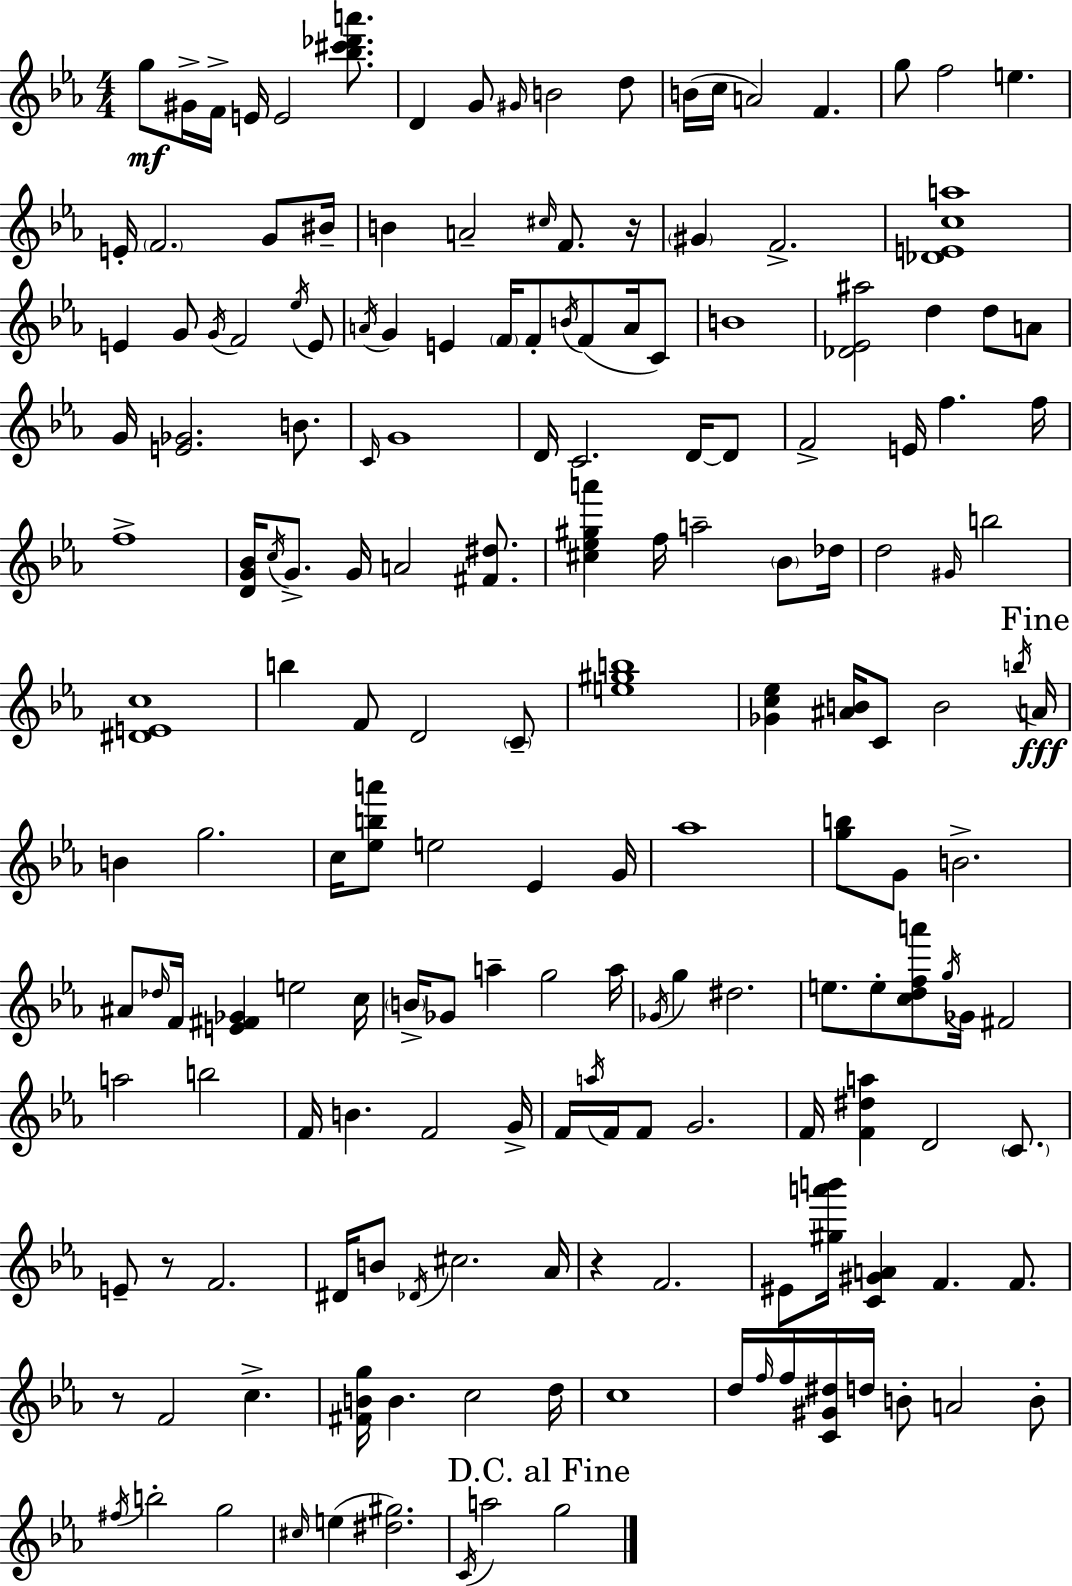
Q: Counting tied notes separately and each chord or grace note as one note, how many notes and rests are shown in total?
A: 176